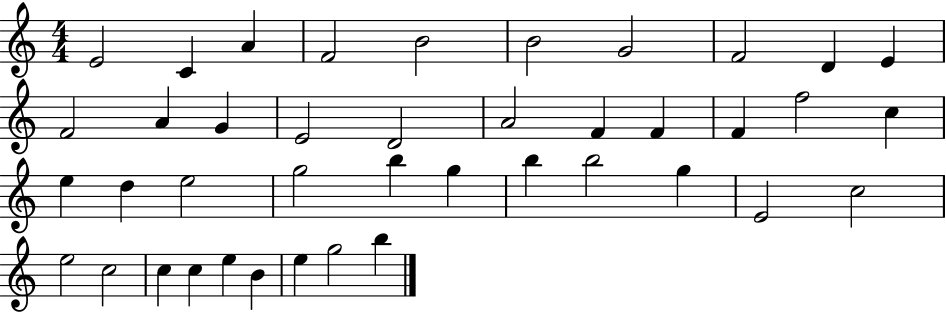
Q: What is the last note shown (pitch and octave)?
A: B5